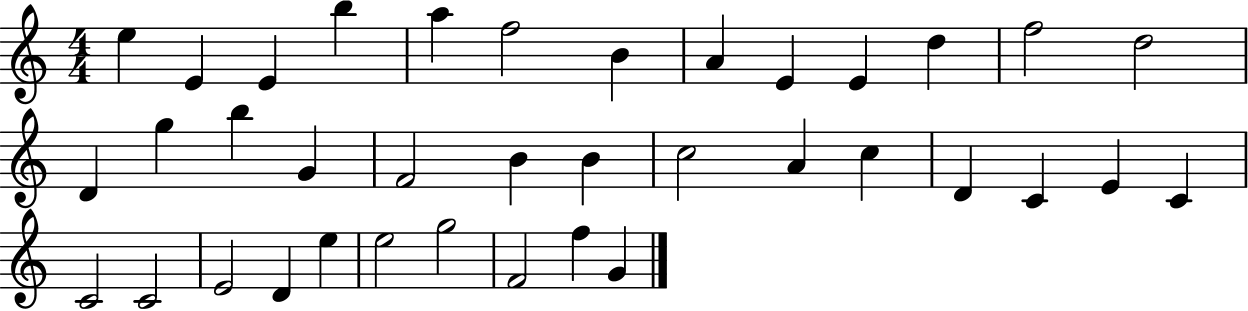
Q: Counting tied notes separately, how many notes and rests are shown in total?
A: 37